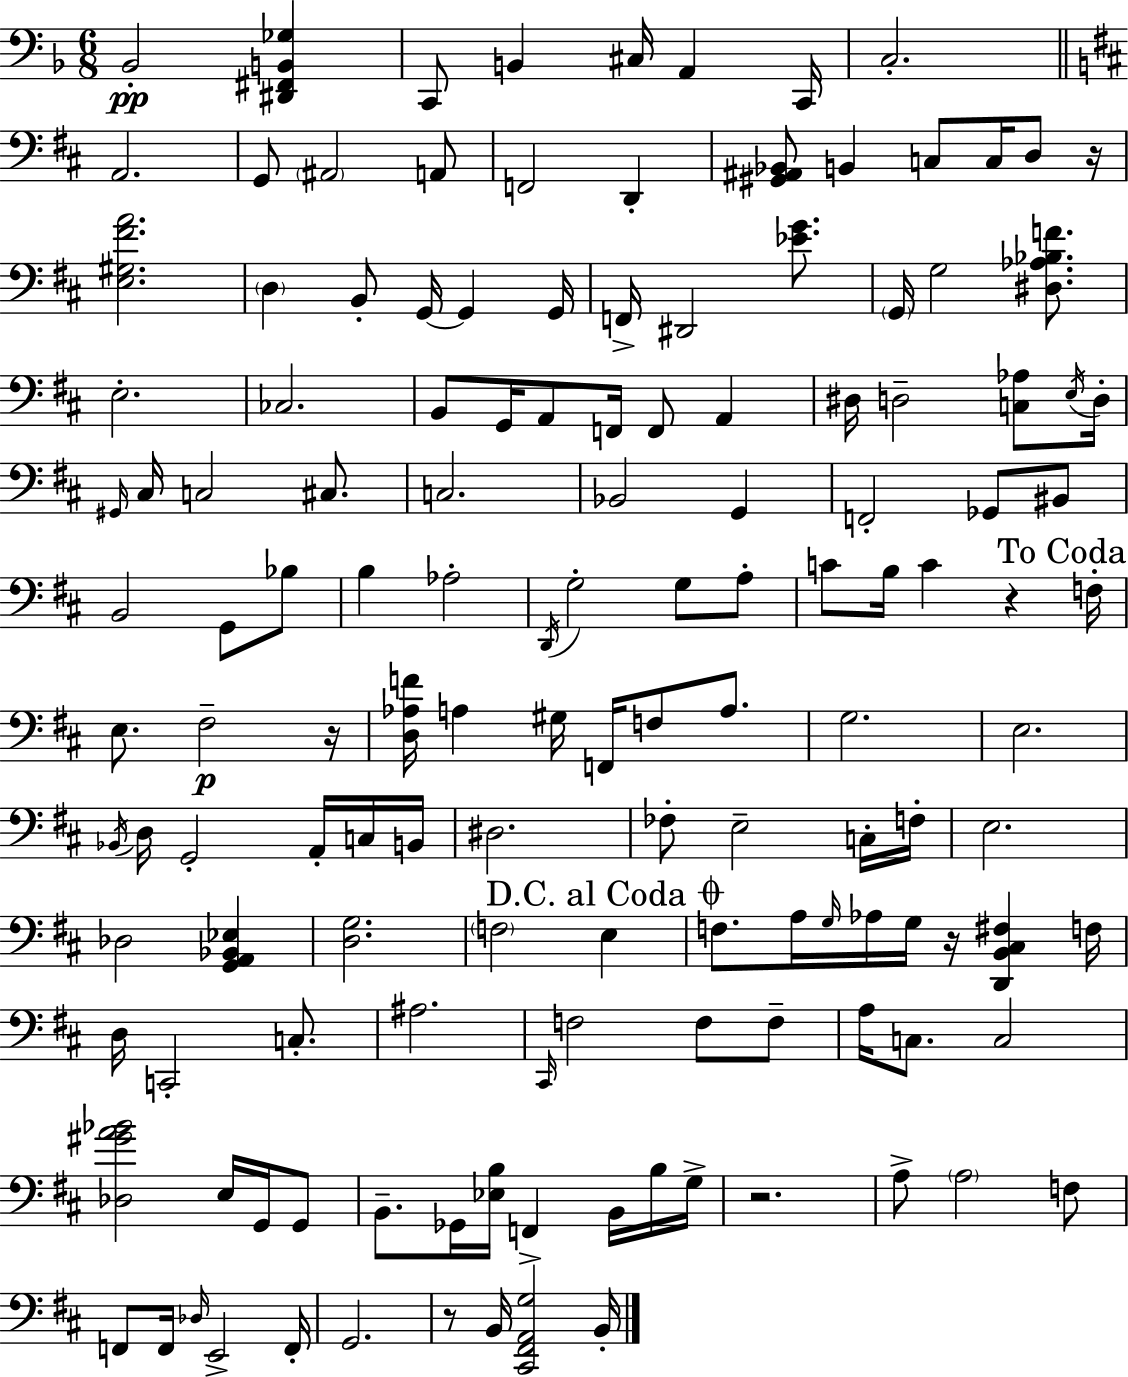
Bb2/h [D#2,F#2,B2,Gb3]/q C2/e B2/q C#3/s A2/q C2/s C3/h. A2/h. G2/e A#2/h A2/e F2/h D2/q [G#2,A#2,Bb2]/e B2/q C3/e C3/s D3/e R/s [E3,G#3,F#4,A4]/h. D3/q B2/e G2/s G2/q G2/s F2/s D#2/h [Eb4,G4]/e. G2/s G3/h [D#3,Ab3,Bb3,F4]/e. E3/h. Cb3/h. B2/e G2/s A2/e F2/s F2/e A2/q D#3/s D3/h [C3,Ab3]/e {E3/s} D3/s {G#2/s} C#3/s C3/h C#3/e. C3/h. Bb2/h G2/q F2/h Gb2/e B#2/e B2/h G2/e Bb3/e B3/q Ab3/h {D2/s} G3/h G3/e A3/e C4/e B3/s C4/q R/q F3/s E3/e. F#3/h R/s [D3,Ab3,F4]/s A3/q G#3/s F2/s F3/e A3/e. G3/h. E3/h. {Bb2/s} D3/s G2/h A2/s C3/s B2/s D#3/h. Fb3/e E3/h C3/s F3/s E3/h. Db3/h [G2,A2,Bb2,Eb3]/q [D3,G3]/h. F3/h E3/q F3/e. A3/s {G3/s} Ab3/s G3/s R/s [D2,B2,C#3,F#3]/q F3/s D3/s C2/h C3/e. A#3/h. {C#2/s} F3/h F3/e F3/e A3/s C3/e. C3/h [Db3,G#4,A4,Bb4]/h E3/s G2/s G2/e B2/e. Gb2/s [Eb3,B3]/s F2/q B2/s B3/s G3/s R/h. A3/e A3/h F3/e F2/e F2/s {Db3/s} E2/h F2/s G2/h. R/e B2/s [C#2,F#2,A2,G3]/h B2/s